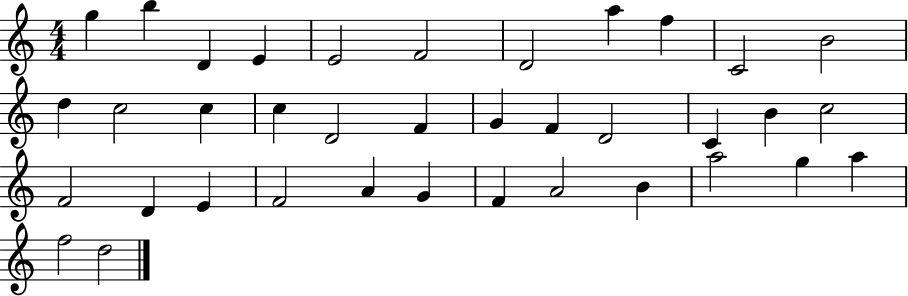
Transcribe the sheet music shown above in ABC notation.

X:1
T:
M:4/4
L:1/8
K:C
g2 b2 D2 E2 | E4 F4 | D4 a2 f2 | C4 B4 |
d2 c4 c2 | c2 D4 F2 | G2 F2 D4 | C2 B2 c4 |
F4 D2 E2 | F4 A2 G2 | F2 A4 B2 | a4 g2 a2 |
f4 d4 |]